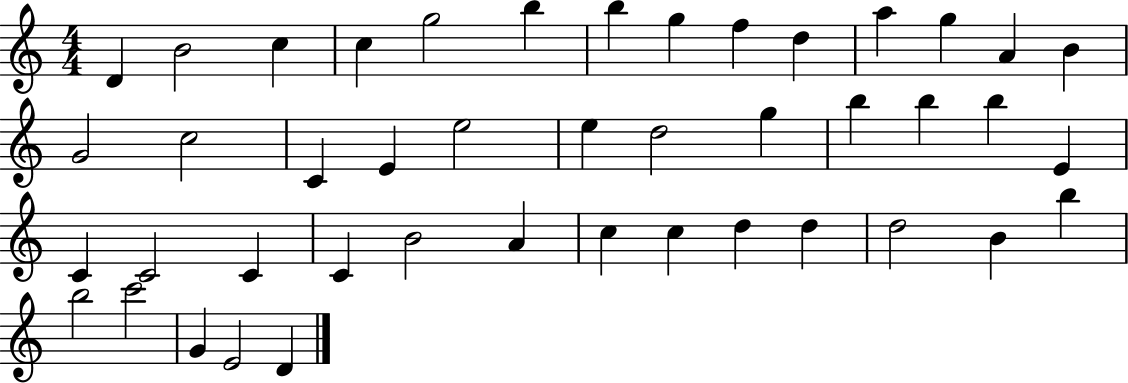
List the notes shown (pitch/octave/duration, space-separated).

D4/q B4/h C5/q C5/q G5/h B5/q B5/q G5/q F5/q D5/q A5/q G5/q A4/q B4/q G4/h C5/h C4/q E4/q E5/h E5/q D5/h G5/q B5/q B5/q B5/q E4/q C4/q C4/h C4/q C4/q B4/h A4/q C5/q C5/q D5/q D5/q D5/h B4/q B5/q B5/h C6/h G4/q E4/h D4/q